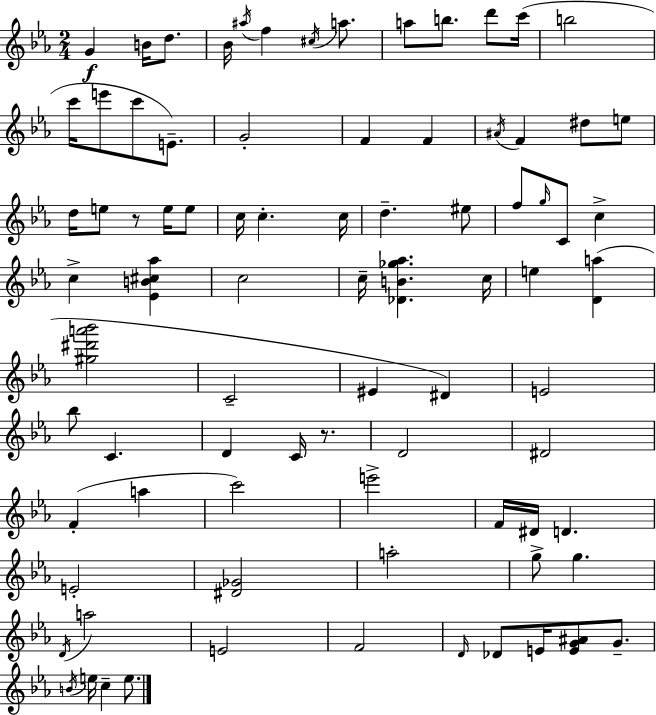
G4/q B4/s D5/e. Bb4/s {A#5/s} F5/q {C#5/s} A5/e. A5/e B5/e. D6/e C6/s B5/h C6/s E6/e C6/e E4/e. G4/h F4/q F4/q {A#4/s} F4/q D#5/e E5/e D5/s E5/e R/e E5/s E5/e C5/s C5/q. C5/s D5/q. E#5/e F5/e {G5/s} C4/e C5/q C5/q [Eb4,B4,C#5,Ab5]/q C5/h C5/s [Db4,B4,Gb5,Ab5]/q. C5/s E5/q [D4,A5]/q [G#5,D#6,A6,Bb6]/h C4/h E#4/q D#4/q E4/h Bb5/e C4/q. D4/q C4/s R/e. D4/h D#4/h F4/q A5/q C6/h E6/h F4/s D#4/s D4/q. E4/h [D#4,Gb4]/h A5/h G5/e G5/q. {D4/s} A5/h E4/h F4/h {D4/s} Db4/e E4/s [E4,G4,A#4]/e G4/e. {B4/s} E5/s C5/q E5/e.